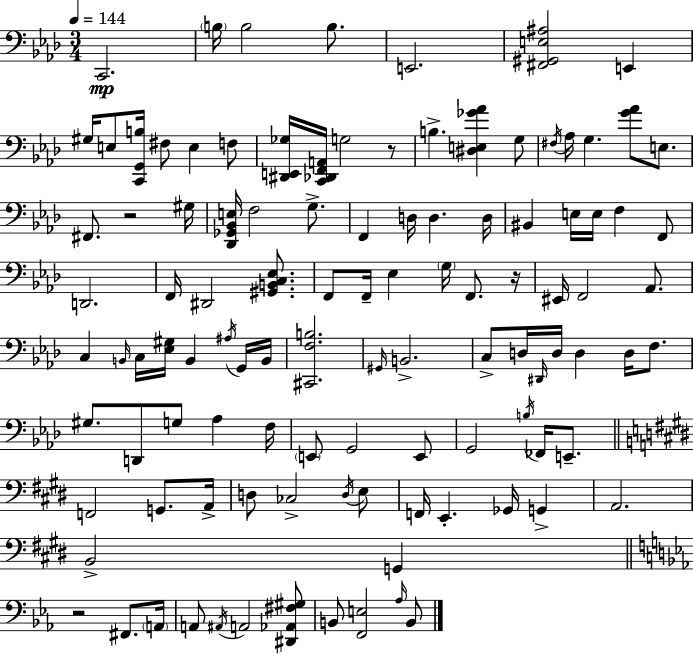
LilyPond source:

{
  \clef bass
  \numericTimeSignature
  \time 3/4
  \key f \minor
  \tempo 4 = 144
  c,2.\mp | \parenthesize b16 b2 b8. | e,2. | <fis, gis, e ais>2 e,4 | \break gis16 e8 <c, g, b>16 fis8 e4 f8 | <dis, e, ges>16 <c, des, f, a,>16 g2 r8 | b4.-> <dis e ges' aes'>4 g8 | \acciaccatura { fis16 } aes16 g4. <g' aes'>8 e8. | \break fis,8. r2 gis16 | <des, ges, bes, e>16 f2 g8.-> | f,4 d16 d4. d16 | bis,4 e16 e16 f4 f,8 | \break d,2. | f,16 dis,2 <gis, b, c ees>8. | f,8 f,16-- ees4 \parenthesize g16 f,8. r16 | eis,16 f,2 aes,8. | \break c4 \grace { b,16 } c16 <ees gis>16 b,4 \acciaccatura { ais16 } g,16 b,16 | <cis, f b>2. | \grace { gis,16 } b,2.-> | c8-> d16 \grace { dis,16 } d16 d4 d16 f8. | \break gis8. d,8 g8 aes4 f16 | \parenthesize e,8 g,2 e,8 | g,2 \acciaccatura { b16 } fes,16 e,8.-- | \bar "||" \break \key e \major f,2 g,8. a,16-> | d8 ces2-> \acciaccatura { d16 } e8 | f,16 e,4.-. ges,16 g,4-> | a,2. | \break b,2-> g,4 | \bar "||" \break \key ees \major r2 fis,8. \parenthesize a,16 | a,8 \acciaccatura { ais,16 } a,2 <dis, aes, fis gis>8 | b,8 <f, e>2 \grace { aes16 } b,8 | \bar "|."
}